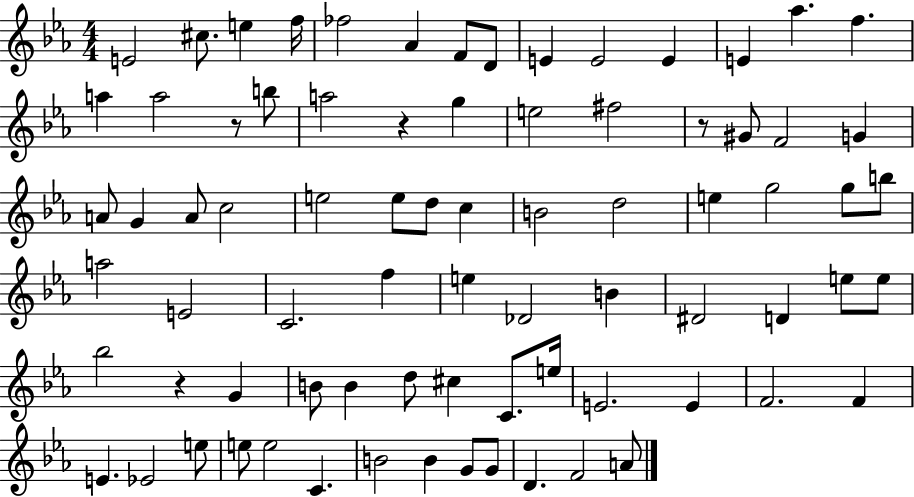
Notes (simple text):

E4/h C#5/e. E5/q F5/s Fb5/h Ab4/q F4/e D4/e E4/q E4/h E4/q E4/q Ab5/q. F5/q. A5/q A5/h R/e B5/e A5/h R/q G5/q E5/h F#5/h R/e G#4/e F4/h G4/q A4/e G4/q A4/e C5/h E5/h E5/e D5/e C5/q B4/h D5/h E5/q G5/h G5/e B5/e A5/h E4/h C4/h. F5/q E5/q Db4/h B4/q D#4/h D4/q E5/e E5/e Bb5/h R/q G4/q B4/e B4/q D5/e C#5/q C4/e. E5/s E4/h. E4/q F4/h. F4/q E4/q. Eb4/h E5/e E5/e E5/h C4/q. B4/h B4/q G4/e G4/e D4/q. F4/h A4/e